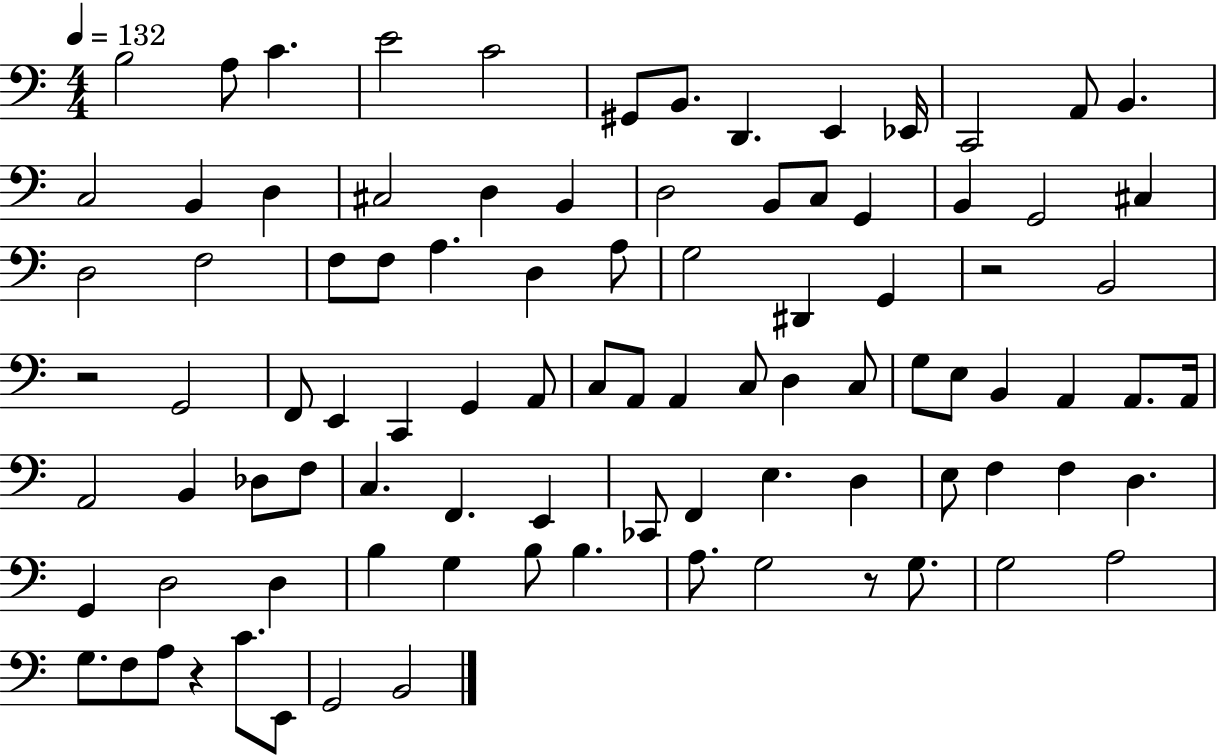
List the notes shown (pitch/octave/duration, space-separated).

B3/h A3/e C4/q. E4/h C4/h G#2/e B2/e. D2/q. E2/q Eb2/s C2/h A2/e B2/q. C3/h B2/q D3/q C#3/h D3/q B2/q D3/h B2/e C3/e G2/q B2/q G2/h C#3/q D3/h F3/h F3/e F3/e A3/q. D3/q A3/e G3/h D#2/q G2/q R/h B2/h R/h G2/h F2/e E2/q C2/q G2/q A2/e C3/e A2/e A2/q C3/e D3/q C3/e G3/e E3/e B2/q A2/q A2/e. A2/s A2/h B2/q Db3/e F3/e C3/q. F2/q. E2/q Cb2/e F2/q E3/q. D3/q E3/e F3/q F3/q D3/q. G2/q D3/h D3/q B3/q G3/q B3/e B3/q. A3/e. G3/h R/e G3/e. G3/h A3/h G3/e. F3/e A3/e R/q C4/e. E2/e G2/h B2/h